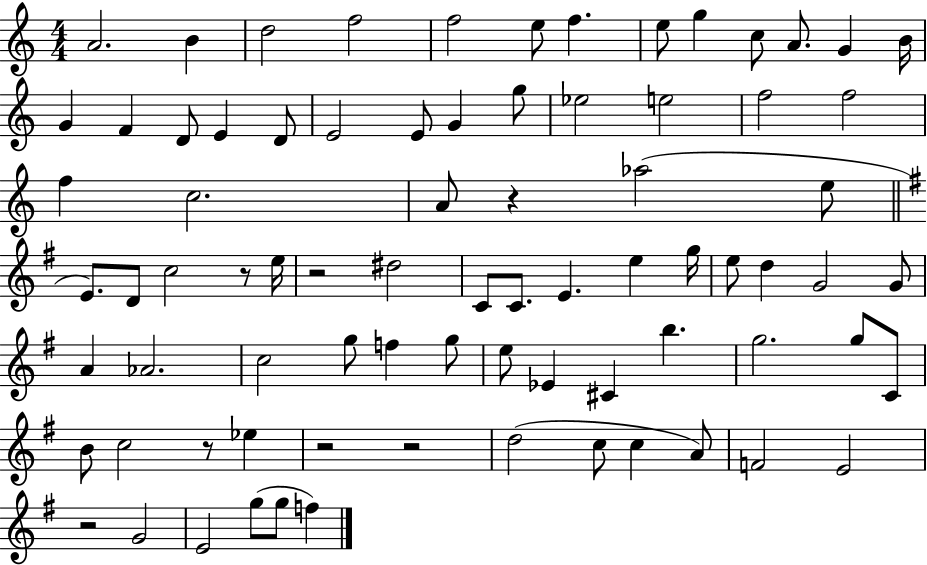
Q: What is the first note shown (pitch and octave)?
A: A4